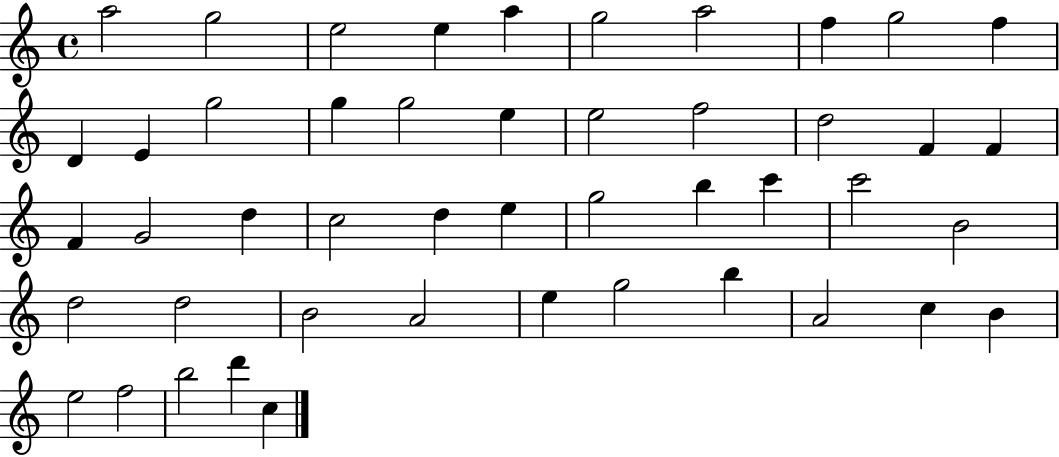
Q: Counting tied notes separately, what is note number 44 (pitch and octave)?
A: F5